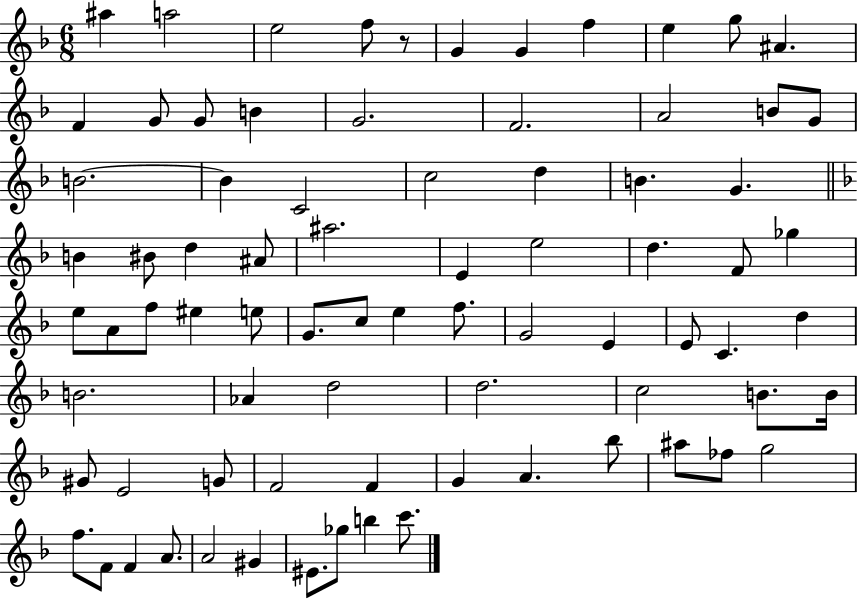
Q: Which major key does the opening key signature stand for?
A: F major